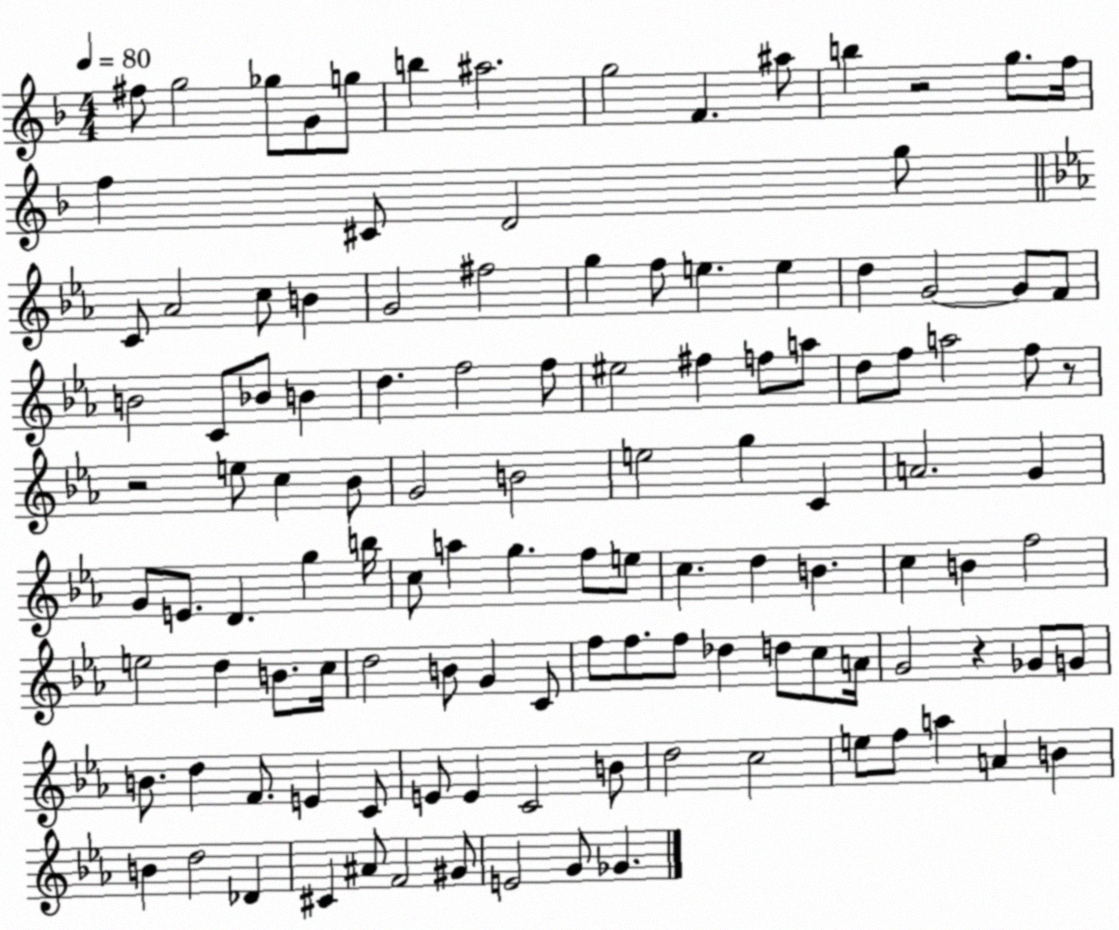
X:1
T:
M:4/4
L:1/8
Q:1/4=80
K:F
^f g4 _g =G =g | =b2 ^a6 | g4 F3 ^a | =b2 z4 g3/2 f/2 |
f2 ^C D4 g ||
K:Eb
C A4 c =B2 | G4 ^f4 | g2 f =e3 =e2 | d2 G4- G F |
=B4 C _B =B2 | d3 f4 f | ^e4 ^f2 =f =a | d f =a4 f z |
z4 =e c2 B | G4 =B4 | =e4 g2 C2 | =A6 G2 |
G =E3/2 D3 g2 =b/2 | c =a2 g3 f =e | c3 d2 =B3 | c2 =B2 f4 |
=e4 d2 =B3/2 c/2 | d4 =B G2 C | f f3/2 f _d2 =d c =A/2 | G4 z2 _G =G |
=B3/2 d2 F3/2 =E2 C | =E =E2 C4 =B | d4 c4 | =e f =a2 =A2 =B2 |
=B2 d4 _D2 | ^C2 ^A F4 ^G | =E4 G _G3 |]